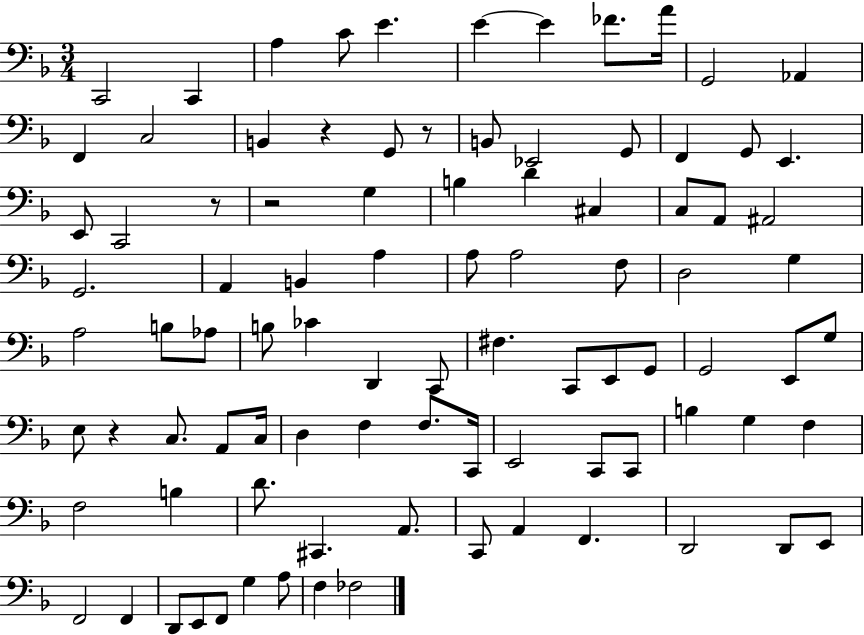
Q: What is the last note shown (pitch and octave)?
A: Fb3